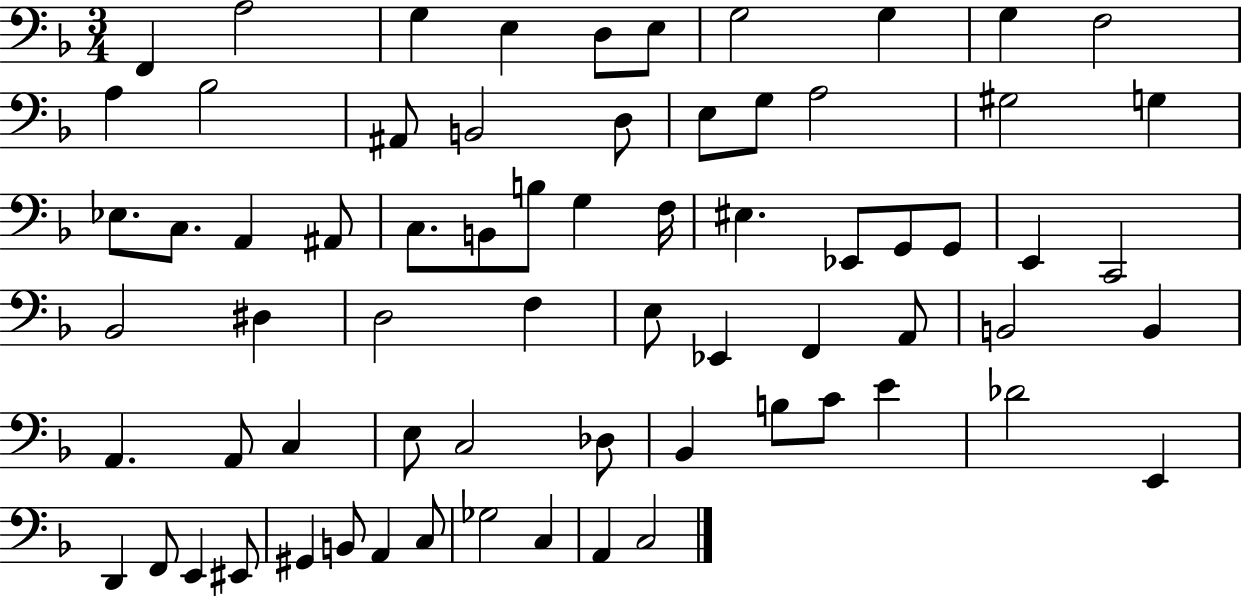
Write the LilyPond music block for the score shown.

{
  \clef bass
  \numericTimeSignature
  \time 3/4
  \key f \major
  f,4 a2 | g4 e4 d8 e8 | g2 g4 | g4 f2 | \break a4 bes2 | ais,8 b,2 d8 | e8 g8 a2 | gis2 g4 | \break ees8. c8. a,4 ais,8 | c8. b,8 b8 g4 f16 | eis4. ees,8 g,8 g,8 | e,4 c,2 | \break bes,2 dis4 | d2 f4 | e8 ees,4 f,4 a,8 | b,2 b,4 | \break a,4. a,8 c4 | e8 c2 des8 | bes,4 b8 c'8 e'4 | des'2 e,4 | \break d,4 f,8 e,4 eis,8 | gis,4 b,8 a,4 c8 | ges2 c4 | a,4 c2 | \break \bar "|."
}